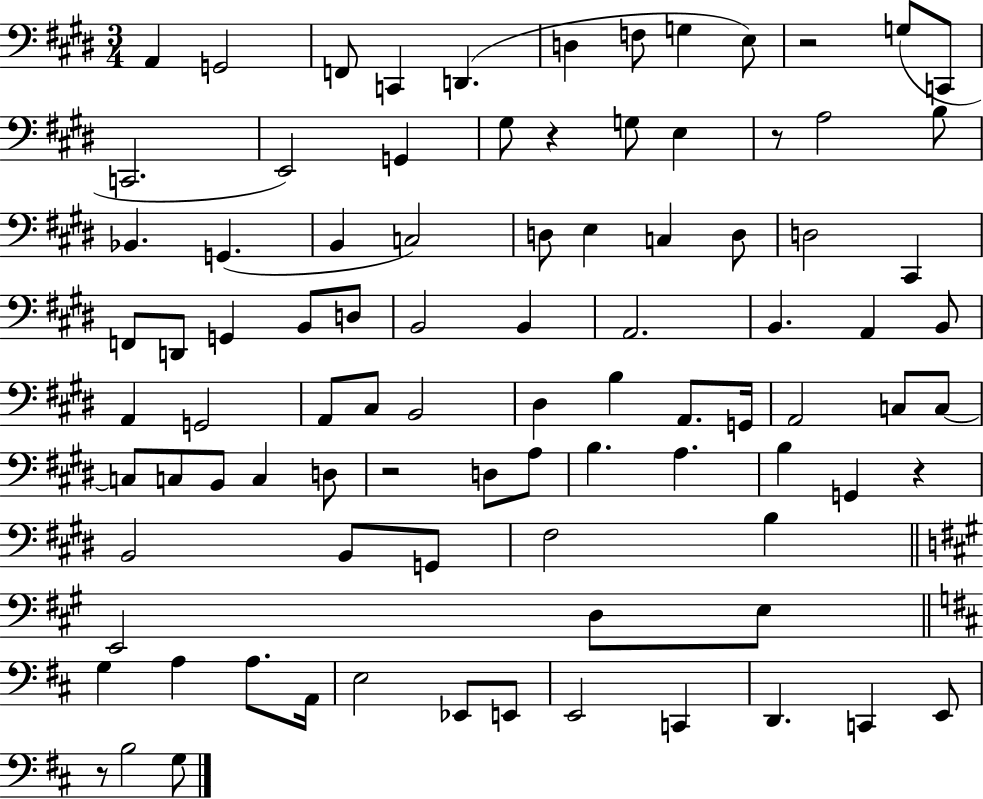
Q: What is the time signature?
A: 3/4